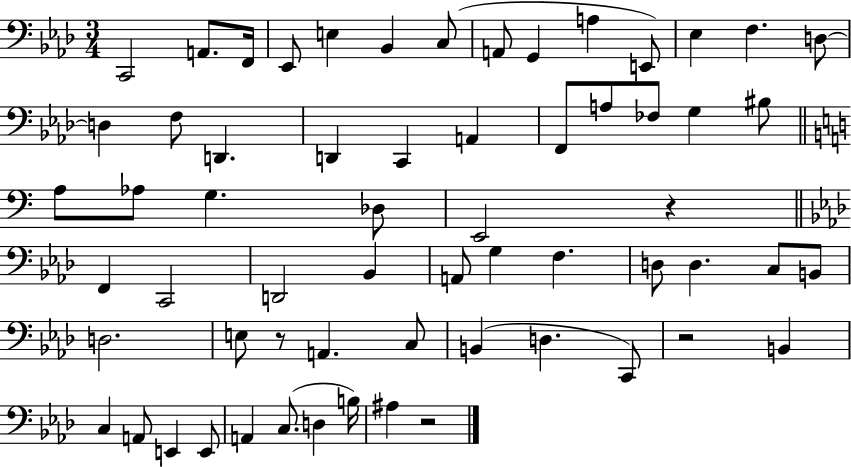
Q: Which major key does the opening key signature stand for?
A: Ab major